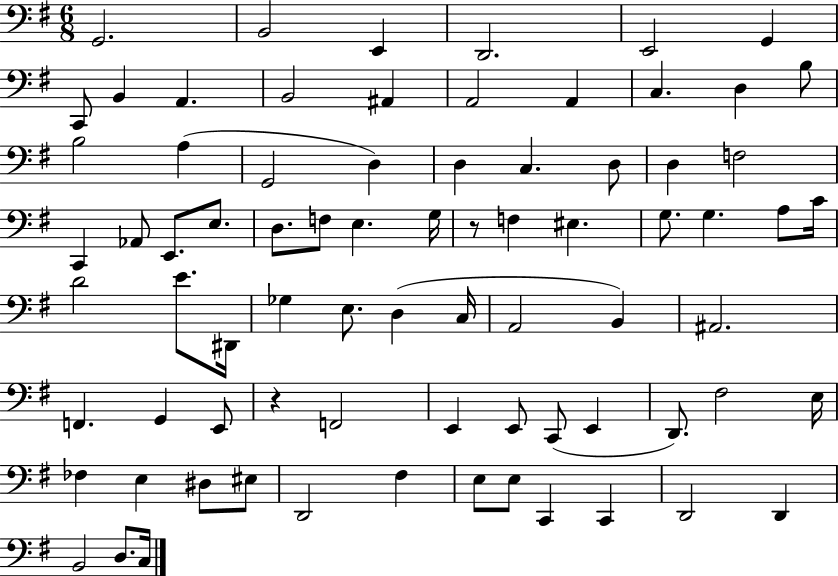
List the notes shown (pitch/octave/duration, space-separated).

G2/h. B2/h E2/q D2/h. E2/h G2/q C2/e B2/q A2/q. B2/h A#2/q A2/h A2/q C3/q. D3/q B3/e B3/h A3/q G2/h D3/q D3/q C3/q. D3/e D3/q F3/h C2/q Ab2/e E2/e. E3/e. D3/e. F3/e E3/q. G3/s R/e F3/q E#3/q. G3/e. G3/q. A3/e C4/s D4/h E4/e. D#2/s Gb3/q E3/e. D3/q C3/s A2/h B2/q A#2/h. F2/q. G2/q E2/e R/q F2/h E2/q E2/e C2/e E2/q D2/e. F#3/h E3/s Fb3/q E3/q D#3/e E#3/e D2/h F#3/q E3/e E3/e C2/q C2/q D2/h D2/q B2/h D3/e. C3/s